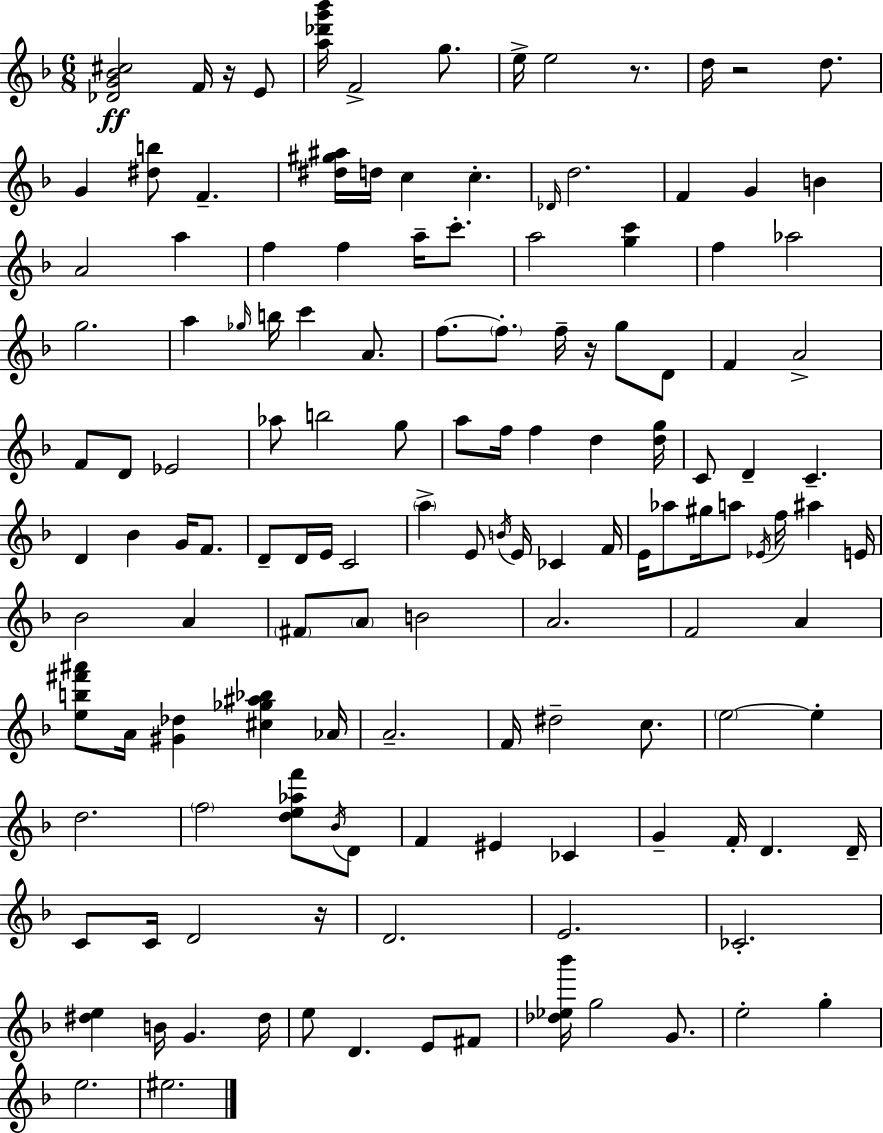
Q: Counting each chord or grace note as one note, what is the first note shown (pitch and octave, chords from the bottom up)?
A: [Db4,G4,Bb4,C#5]